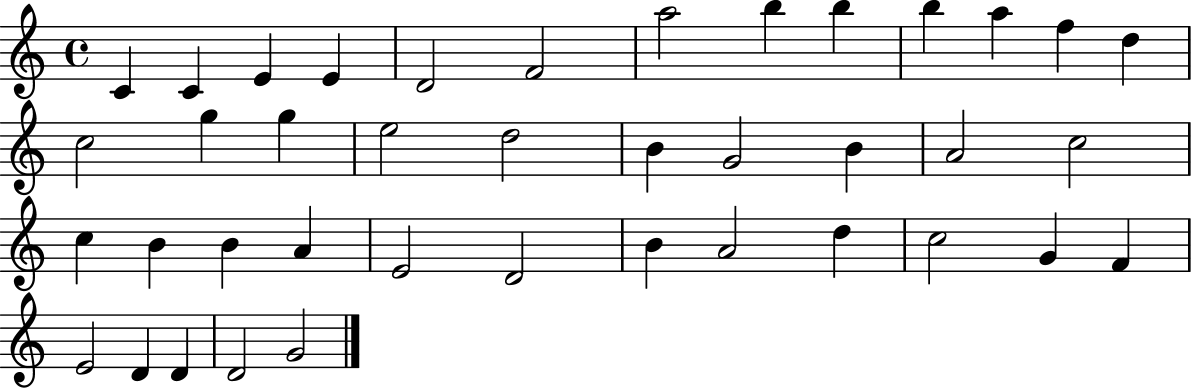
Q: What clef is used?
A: treble